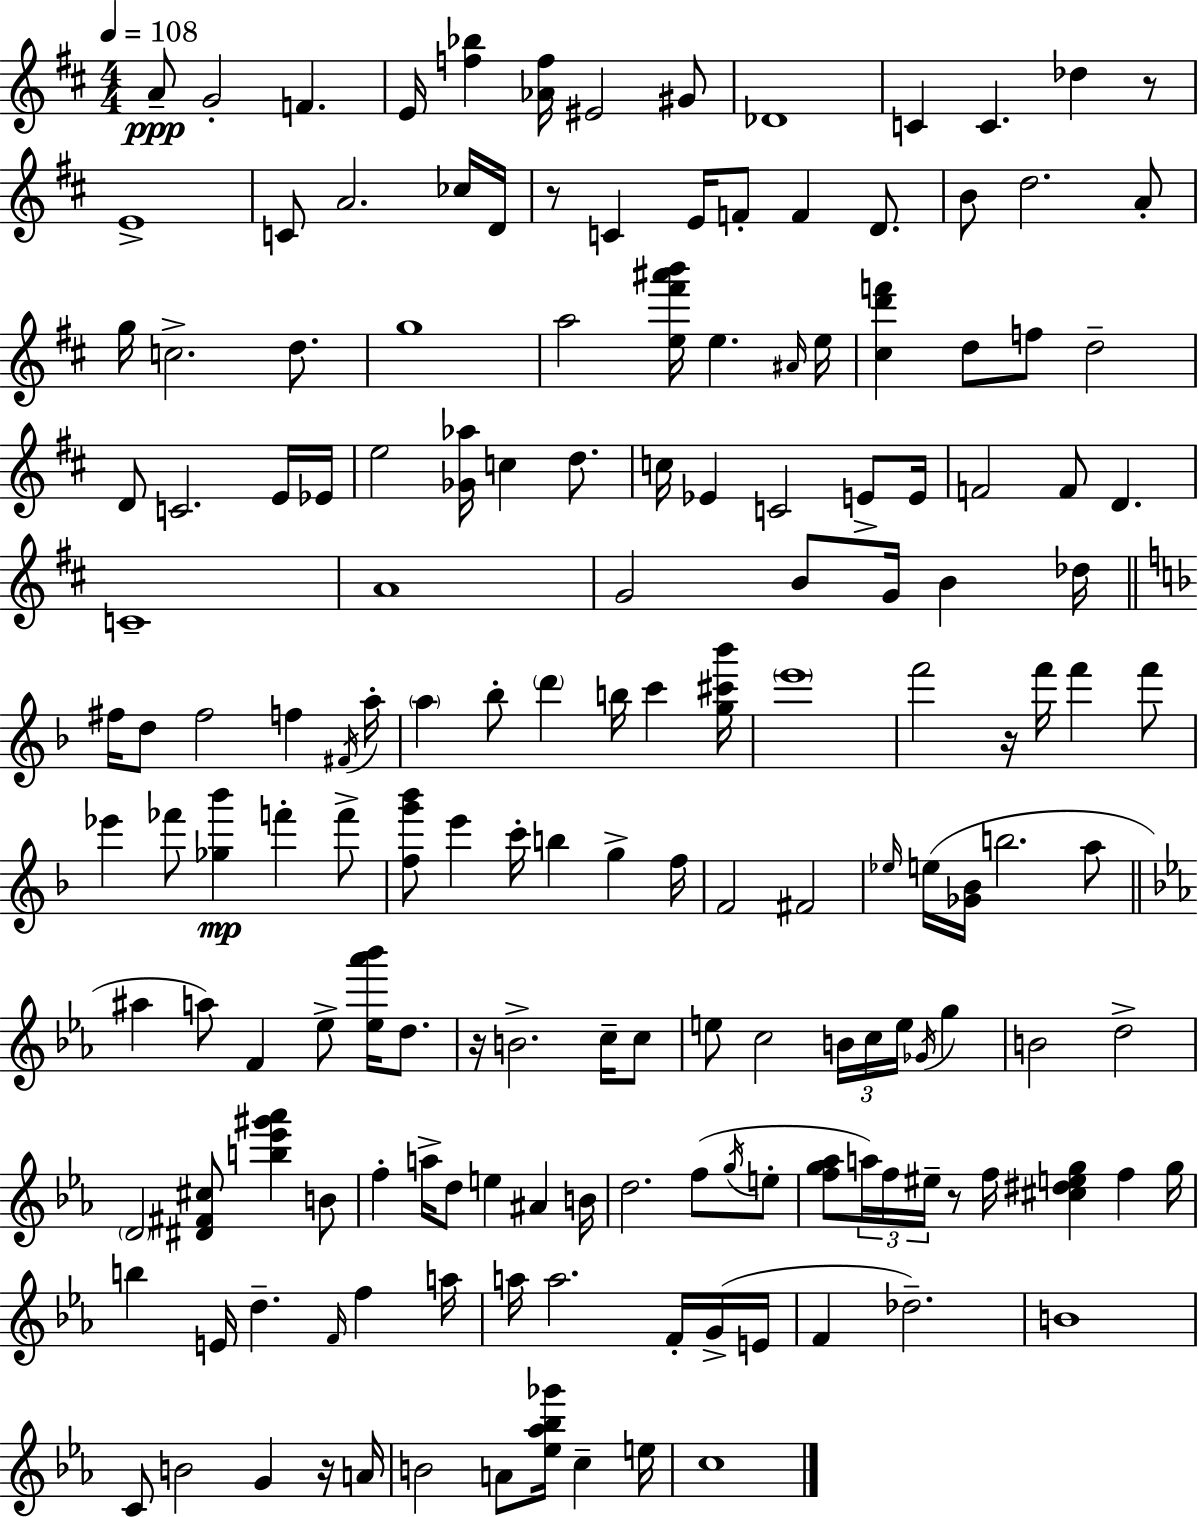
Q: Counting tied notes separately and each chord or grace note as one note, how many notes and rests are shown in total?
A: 166